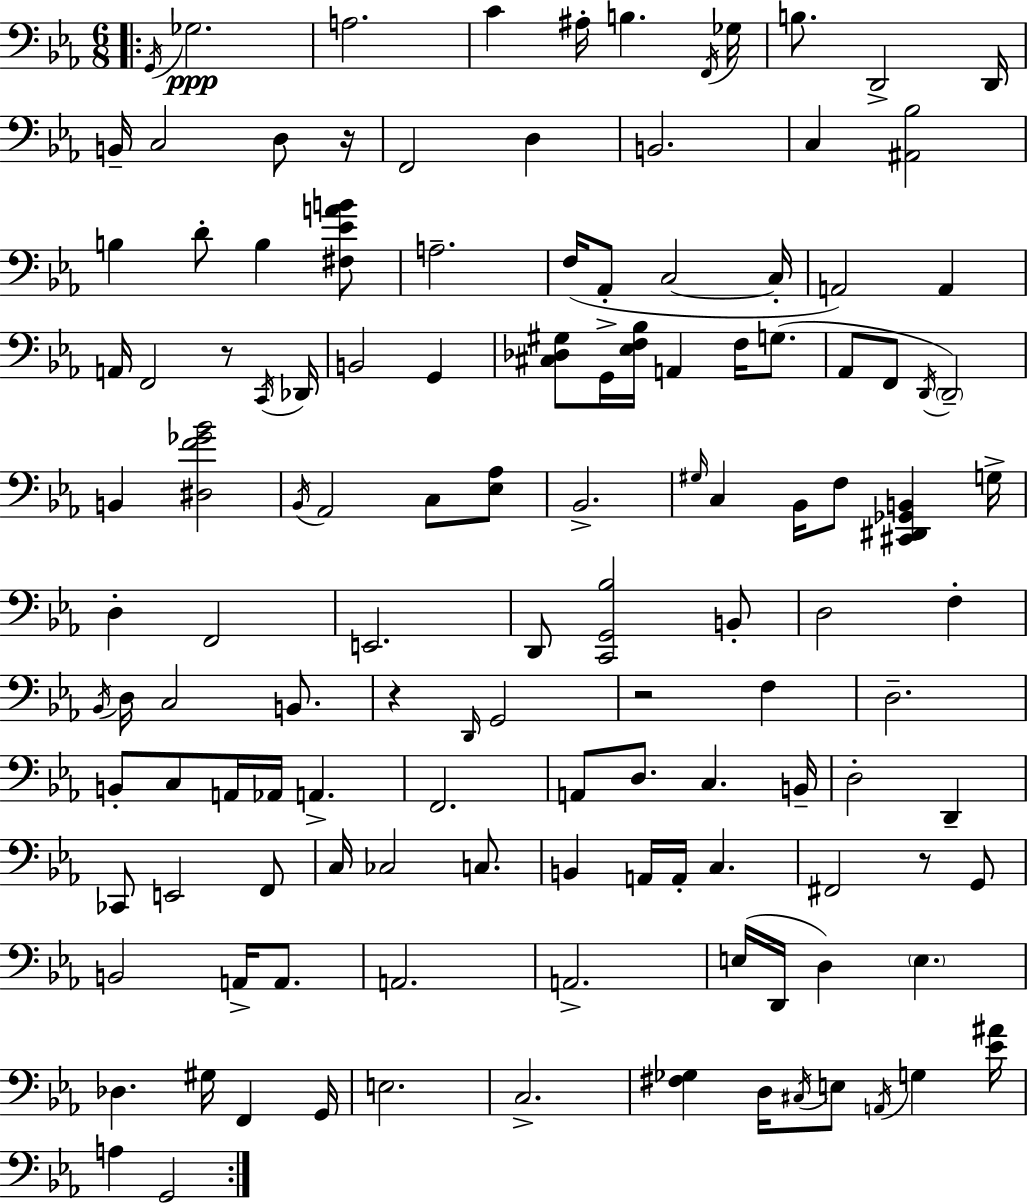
{G2/s} Gb3/h. A3/h. C4/q A#3/s B3/q. {F2/s} Gb3/s B3/e. D2/h D2/s B2/s C3/h D3/e R/s F2/h D3/q B2/h. C3/q [A#2,Bb3]/h B3/q D4/e B3/q [F#3,Eb4,A4,B4]/e A3/h. F3/s Ab2/e C3/h C3/s A2/h A2/q A2/s F2/h R/e {C2/s} Db2/s B2/h G2/q [C#3,Db3,G#3]/e G2/s [Eb3,F3,Bb3]/s A2/q F3/s G3/e. Ab2/e F2/e {D2/s} D2/h B2/q [D#3,F4,Gb4,Bb4]/h {Bb2/s} Ab2/h C3/e [Eb3,Ab3]/e Bb2/h. {G#3/s} C3/q Bb2/s F3/e [C#2,D#2,Gb2,B2]/q G3/s D3/q F2/h E2/h. D2/e [C2,G2,Bb3]/h B2/e D3/h F3/q {Bb2/s} D3/s C3/h B2/e. R/q {D2/s} G2/h R/h F3/q D3/h. B2/e C3/e A2/s Ab2/s A2/q. F2/h. A2/e D3/e. C3/q. B2/s D3/h D2/q Cb2/e E2/h F2/e C3/s Cb3/h C3/e. B2/q A2/s A2/s C3/q. F#2/h R/e G2/e B2/h A2/s A2/e. A2/h. A2/h. E3/s D2/s D3/q E3/q. Db3/q. G#3/s F2/q G2/s E3/h. C3/h. [F#3,Gb3]/q D3/s {C#3/s} E3/e {A2/s} G3/q [Eb4,A#4]/s A3/q G2/h